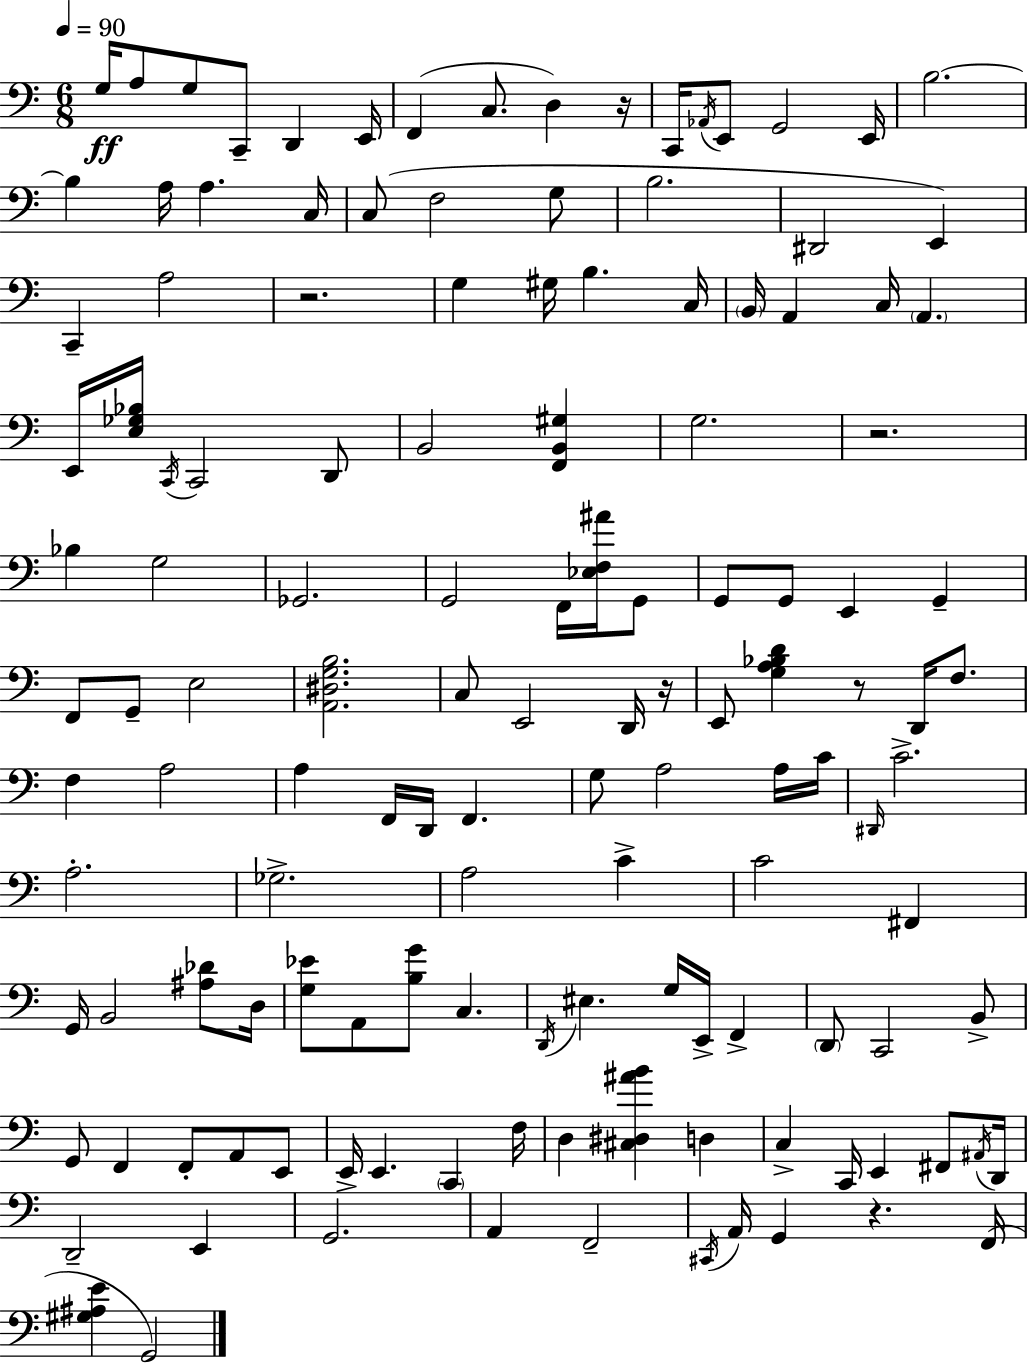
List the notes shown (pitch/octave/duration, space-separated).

G3/s A3/e G3/e C2/e D2/q E2/s F2/q C3/e. D3/q R/s C2/s {Ab2/s} E2/e G2/h E2/s B3/h. B3/q A3/s A3/q. C3/s C3/e F3/h G3/e B3/h. D#2/h E2/q C2/q A3/h R/h. G3/q G#3/s B3/q. C3/s B2/s A2/q C3/s A2/q. E2/s [E3,Gb3,Bb3]/s {C2/s} C2/h D2/e B2/h [F2,B2,G#3]/q G3/h. R/h. Bb3/q G3/h Gb2/h. G2/h F2/s [Eb3,F3,A#4]/s G2/e G2/e G2/e E2/q G2/q F2/e G2/e E3/h [A2,D#3,G3,B3]/h. C3/e E2/h D2/s R/s E2/e [G3,A3,Bb3,D4]/q R/e D2/s F3/e. F3/q A3/h A3/q F2/s D2/s F2/q. G3/e A3/h A3/s C4/s {D#2/s} C4/h. A3/h. Gb3/h. A3/h C4/q C4/h F#2/q G2/s B2/h [A#3,Db4]/e D3/s [G3,Eb4]/e A2/e [B3,G4]/e C3/q. {D2/s} E#3/q. G3/s E2/s F2/q D2/e C2/h B2/e G2/e F2/q F2/e A2/e E2/e E2/s E2/q. C2/q F3/s D3/q [C#3,D#3,A#4,B4]/q D3/q C3/q C2/s E2/q F#2/e {A#2/s} D2/s D2/h E2/q G2/h. A2/q F2/h {C#2/s} A2/s G2/q R/q. F2/s [G#3,A#3,E4]/q G2/h